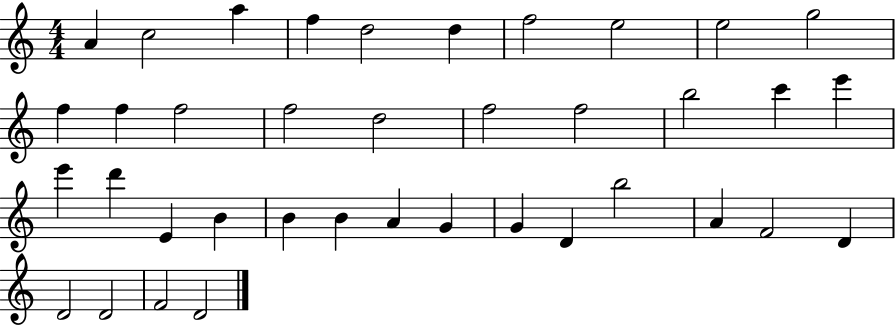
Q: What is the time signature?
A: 4/4